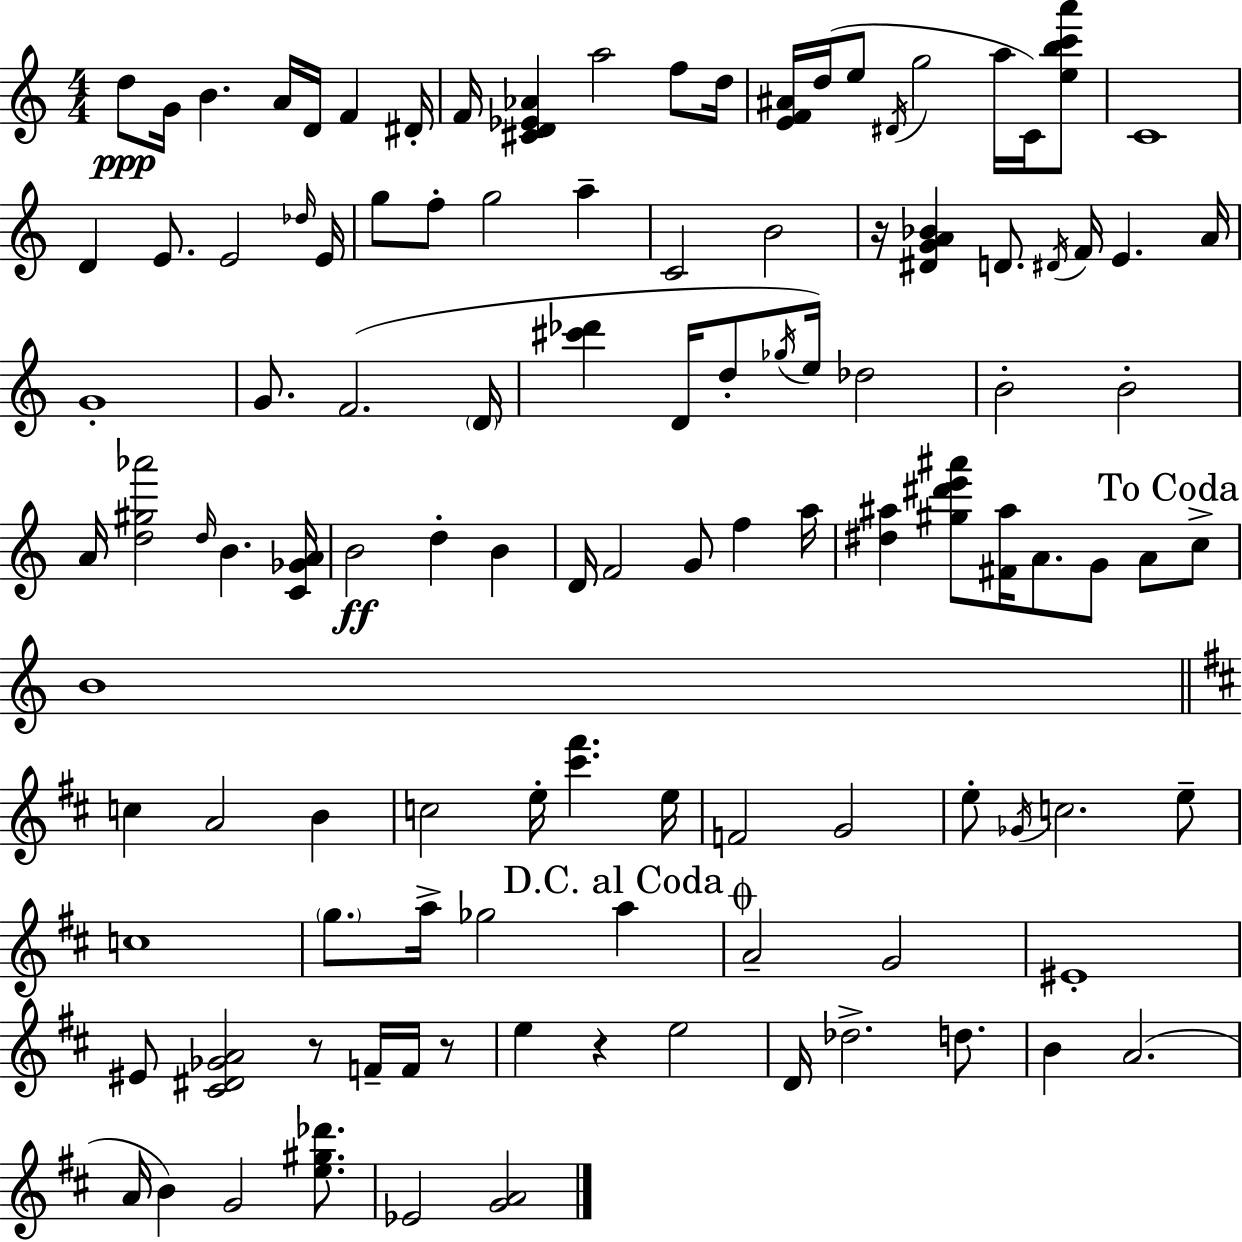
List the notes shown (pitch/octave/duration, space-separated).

D5/e G4/s B4/q. A4/s D4/s F4/q D#4/s F4/s [C#4,D4,Eb4,Ab4]/q A5/h F5/e D5/s [E4,F4,A#4]/s D5/s E5/e {D#4/s} G5/h A5/s C4/s [E5,B5,C6,A6]/e C4/w D4/q E4/e. E4/h {Db5/s} E4/s G5/e F5/e G5/h A5/q C4/h B4/h R/s [D#4,G4,A4,Bb4]/q D4/e. {D#4/s} F4/s E4/q. A4/s G4/w G4/e. F4/h. D4/s [C#6,Db6]/q D4/s D5/e {Gb5/s} E5/s Db5/h B4/h B4/h A4/s [D5,G#5,Ab6]/h {D5/s} B4/q. [C4,Gb4,A4]/s B4/h D5/q B4/q D4/s F4/h G4/e F5/q A5/s [D#5,A#5]/q [G#5,D#6,E6,A#6]/e [F#4,A#5]/s A4/e. G4/e A4/e C5/e B4/w C5/q A4/h B4/q C5/h E5/s [C#6,F#6]/q. E5/s F4/h G4/h E5/e {Gb4/s} C5/h. E5/e C5/w G5/e. A5/s Gb5/h A5/q A4/h G4/h E#4/w E#4/e [C#4,D#4,Gb4,A4]/h R/e F4/s F4/s R/e E5/q R/q E5/h D4/s Db5/h. D5/e. B4/q A4/h. A4/s B4/q G4/h [E5,G#5,Db6]/e. Eb4/h [G4,A4]/h